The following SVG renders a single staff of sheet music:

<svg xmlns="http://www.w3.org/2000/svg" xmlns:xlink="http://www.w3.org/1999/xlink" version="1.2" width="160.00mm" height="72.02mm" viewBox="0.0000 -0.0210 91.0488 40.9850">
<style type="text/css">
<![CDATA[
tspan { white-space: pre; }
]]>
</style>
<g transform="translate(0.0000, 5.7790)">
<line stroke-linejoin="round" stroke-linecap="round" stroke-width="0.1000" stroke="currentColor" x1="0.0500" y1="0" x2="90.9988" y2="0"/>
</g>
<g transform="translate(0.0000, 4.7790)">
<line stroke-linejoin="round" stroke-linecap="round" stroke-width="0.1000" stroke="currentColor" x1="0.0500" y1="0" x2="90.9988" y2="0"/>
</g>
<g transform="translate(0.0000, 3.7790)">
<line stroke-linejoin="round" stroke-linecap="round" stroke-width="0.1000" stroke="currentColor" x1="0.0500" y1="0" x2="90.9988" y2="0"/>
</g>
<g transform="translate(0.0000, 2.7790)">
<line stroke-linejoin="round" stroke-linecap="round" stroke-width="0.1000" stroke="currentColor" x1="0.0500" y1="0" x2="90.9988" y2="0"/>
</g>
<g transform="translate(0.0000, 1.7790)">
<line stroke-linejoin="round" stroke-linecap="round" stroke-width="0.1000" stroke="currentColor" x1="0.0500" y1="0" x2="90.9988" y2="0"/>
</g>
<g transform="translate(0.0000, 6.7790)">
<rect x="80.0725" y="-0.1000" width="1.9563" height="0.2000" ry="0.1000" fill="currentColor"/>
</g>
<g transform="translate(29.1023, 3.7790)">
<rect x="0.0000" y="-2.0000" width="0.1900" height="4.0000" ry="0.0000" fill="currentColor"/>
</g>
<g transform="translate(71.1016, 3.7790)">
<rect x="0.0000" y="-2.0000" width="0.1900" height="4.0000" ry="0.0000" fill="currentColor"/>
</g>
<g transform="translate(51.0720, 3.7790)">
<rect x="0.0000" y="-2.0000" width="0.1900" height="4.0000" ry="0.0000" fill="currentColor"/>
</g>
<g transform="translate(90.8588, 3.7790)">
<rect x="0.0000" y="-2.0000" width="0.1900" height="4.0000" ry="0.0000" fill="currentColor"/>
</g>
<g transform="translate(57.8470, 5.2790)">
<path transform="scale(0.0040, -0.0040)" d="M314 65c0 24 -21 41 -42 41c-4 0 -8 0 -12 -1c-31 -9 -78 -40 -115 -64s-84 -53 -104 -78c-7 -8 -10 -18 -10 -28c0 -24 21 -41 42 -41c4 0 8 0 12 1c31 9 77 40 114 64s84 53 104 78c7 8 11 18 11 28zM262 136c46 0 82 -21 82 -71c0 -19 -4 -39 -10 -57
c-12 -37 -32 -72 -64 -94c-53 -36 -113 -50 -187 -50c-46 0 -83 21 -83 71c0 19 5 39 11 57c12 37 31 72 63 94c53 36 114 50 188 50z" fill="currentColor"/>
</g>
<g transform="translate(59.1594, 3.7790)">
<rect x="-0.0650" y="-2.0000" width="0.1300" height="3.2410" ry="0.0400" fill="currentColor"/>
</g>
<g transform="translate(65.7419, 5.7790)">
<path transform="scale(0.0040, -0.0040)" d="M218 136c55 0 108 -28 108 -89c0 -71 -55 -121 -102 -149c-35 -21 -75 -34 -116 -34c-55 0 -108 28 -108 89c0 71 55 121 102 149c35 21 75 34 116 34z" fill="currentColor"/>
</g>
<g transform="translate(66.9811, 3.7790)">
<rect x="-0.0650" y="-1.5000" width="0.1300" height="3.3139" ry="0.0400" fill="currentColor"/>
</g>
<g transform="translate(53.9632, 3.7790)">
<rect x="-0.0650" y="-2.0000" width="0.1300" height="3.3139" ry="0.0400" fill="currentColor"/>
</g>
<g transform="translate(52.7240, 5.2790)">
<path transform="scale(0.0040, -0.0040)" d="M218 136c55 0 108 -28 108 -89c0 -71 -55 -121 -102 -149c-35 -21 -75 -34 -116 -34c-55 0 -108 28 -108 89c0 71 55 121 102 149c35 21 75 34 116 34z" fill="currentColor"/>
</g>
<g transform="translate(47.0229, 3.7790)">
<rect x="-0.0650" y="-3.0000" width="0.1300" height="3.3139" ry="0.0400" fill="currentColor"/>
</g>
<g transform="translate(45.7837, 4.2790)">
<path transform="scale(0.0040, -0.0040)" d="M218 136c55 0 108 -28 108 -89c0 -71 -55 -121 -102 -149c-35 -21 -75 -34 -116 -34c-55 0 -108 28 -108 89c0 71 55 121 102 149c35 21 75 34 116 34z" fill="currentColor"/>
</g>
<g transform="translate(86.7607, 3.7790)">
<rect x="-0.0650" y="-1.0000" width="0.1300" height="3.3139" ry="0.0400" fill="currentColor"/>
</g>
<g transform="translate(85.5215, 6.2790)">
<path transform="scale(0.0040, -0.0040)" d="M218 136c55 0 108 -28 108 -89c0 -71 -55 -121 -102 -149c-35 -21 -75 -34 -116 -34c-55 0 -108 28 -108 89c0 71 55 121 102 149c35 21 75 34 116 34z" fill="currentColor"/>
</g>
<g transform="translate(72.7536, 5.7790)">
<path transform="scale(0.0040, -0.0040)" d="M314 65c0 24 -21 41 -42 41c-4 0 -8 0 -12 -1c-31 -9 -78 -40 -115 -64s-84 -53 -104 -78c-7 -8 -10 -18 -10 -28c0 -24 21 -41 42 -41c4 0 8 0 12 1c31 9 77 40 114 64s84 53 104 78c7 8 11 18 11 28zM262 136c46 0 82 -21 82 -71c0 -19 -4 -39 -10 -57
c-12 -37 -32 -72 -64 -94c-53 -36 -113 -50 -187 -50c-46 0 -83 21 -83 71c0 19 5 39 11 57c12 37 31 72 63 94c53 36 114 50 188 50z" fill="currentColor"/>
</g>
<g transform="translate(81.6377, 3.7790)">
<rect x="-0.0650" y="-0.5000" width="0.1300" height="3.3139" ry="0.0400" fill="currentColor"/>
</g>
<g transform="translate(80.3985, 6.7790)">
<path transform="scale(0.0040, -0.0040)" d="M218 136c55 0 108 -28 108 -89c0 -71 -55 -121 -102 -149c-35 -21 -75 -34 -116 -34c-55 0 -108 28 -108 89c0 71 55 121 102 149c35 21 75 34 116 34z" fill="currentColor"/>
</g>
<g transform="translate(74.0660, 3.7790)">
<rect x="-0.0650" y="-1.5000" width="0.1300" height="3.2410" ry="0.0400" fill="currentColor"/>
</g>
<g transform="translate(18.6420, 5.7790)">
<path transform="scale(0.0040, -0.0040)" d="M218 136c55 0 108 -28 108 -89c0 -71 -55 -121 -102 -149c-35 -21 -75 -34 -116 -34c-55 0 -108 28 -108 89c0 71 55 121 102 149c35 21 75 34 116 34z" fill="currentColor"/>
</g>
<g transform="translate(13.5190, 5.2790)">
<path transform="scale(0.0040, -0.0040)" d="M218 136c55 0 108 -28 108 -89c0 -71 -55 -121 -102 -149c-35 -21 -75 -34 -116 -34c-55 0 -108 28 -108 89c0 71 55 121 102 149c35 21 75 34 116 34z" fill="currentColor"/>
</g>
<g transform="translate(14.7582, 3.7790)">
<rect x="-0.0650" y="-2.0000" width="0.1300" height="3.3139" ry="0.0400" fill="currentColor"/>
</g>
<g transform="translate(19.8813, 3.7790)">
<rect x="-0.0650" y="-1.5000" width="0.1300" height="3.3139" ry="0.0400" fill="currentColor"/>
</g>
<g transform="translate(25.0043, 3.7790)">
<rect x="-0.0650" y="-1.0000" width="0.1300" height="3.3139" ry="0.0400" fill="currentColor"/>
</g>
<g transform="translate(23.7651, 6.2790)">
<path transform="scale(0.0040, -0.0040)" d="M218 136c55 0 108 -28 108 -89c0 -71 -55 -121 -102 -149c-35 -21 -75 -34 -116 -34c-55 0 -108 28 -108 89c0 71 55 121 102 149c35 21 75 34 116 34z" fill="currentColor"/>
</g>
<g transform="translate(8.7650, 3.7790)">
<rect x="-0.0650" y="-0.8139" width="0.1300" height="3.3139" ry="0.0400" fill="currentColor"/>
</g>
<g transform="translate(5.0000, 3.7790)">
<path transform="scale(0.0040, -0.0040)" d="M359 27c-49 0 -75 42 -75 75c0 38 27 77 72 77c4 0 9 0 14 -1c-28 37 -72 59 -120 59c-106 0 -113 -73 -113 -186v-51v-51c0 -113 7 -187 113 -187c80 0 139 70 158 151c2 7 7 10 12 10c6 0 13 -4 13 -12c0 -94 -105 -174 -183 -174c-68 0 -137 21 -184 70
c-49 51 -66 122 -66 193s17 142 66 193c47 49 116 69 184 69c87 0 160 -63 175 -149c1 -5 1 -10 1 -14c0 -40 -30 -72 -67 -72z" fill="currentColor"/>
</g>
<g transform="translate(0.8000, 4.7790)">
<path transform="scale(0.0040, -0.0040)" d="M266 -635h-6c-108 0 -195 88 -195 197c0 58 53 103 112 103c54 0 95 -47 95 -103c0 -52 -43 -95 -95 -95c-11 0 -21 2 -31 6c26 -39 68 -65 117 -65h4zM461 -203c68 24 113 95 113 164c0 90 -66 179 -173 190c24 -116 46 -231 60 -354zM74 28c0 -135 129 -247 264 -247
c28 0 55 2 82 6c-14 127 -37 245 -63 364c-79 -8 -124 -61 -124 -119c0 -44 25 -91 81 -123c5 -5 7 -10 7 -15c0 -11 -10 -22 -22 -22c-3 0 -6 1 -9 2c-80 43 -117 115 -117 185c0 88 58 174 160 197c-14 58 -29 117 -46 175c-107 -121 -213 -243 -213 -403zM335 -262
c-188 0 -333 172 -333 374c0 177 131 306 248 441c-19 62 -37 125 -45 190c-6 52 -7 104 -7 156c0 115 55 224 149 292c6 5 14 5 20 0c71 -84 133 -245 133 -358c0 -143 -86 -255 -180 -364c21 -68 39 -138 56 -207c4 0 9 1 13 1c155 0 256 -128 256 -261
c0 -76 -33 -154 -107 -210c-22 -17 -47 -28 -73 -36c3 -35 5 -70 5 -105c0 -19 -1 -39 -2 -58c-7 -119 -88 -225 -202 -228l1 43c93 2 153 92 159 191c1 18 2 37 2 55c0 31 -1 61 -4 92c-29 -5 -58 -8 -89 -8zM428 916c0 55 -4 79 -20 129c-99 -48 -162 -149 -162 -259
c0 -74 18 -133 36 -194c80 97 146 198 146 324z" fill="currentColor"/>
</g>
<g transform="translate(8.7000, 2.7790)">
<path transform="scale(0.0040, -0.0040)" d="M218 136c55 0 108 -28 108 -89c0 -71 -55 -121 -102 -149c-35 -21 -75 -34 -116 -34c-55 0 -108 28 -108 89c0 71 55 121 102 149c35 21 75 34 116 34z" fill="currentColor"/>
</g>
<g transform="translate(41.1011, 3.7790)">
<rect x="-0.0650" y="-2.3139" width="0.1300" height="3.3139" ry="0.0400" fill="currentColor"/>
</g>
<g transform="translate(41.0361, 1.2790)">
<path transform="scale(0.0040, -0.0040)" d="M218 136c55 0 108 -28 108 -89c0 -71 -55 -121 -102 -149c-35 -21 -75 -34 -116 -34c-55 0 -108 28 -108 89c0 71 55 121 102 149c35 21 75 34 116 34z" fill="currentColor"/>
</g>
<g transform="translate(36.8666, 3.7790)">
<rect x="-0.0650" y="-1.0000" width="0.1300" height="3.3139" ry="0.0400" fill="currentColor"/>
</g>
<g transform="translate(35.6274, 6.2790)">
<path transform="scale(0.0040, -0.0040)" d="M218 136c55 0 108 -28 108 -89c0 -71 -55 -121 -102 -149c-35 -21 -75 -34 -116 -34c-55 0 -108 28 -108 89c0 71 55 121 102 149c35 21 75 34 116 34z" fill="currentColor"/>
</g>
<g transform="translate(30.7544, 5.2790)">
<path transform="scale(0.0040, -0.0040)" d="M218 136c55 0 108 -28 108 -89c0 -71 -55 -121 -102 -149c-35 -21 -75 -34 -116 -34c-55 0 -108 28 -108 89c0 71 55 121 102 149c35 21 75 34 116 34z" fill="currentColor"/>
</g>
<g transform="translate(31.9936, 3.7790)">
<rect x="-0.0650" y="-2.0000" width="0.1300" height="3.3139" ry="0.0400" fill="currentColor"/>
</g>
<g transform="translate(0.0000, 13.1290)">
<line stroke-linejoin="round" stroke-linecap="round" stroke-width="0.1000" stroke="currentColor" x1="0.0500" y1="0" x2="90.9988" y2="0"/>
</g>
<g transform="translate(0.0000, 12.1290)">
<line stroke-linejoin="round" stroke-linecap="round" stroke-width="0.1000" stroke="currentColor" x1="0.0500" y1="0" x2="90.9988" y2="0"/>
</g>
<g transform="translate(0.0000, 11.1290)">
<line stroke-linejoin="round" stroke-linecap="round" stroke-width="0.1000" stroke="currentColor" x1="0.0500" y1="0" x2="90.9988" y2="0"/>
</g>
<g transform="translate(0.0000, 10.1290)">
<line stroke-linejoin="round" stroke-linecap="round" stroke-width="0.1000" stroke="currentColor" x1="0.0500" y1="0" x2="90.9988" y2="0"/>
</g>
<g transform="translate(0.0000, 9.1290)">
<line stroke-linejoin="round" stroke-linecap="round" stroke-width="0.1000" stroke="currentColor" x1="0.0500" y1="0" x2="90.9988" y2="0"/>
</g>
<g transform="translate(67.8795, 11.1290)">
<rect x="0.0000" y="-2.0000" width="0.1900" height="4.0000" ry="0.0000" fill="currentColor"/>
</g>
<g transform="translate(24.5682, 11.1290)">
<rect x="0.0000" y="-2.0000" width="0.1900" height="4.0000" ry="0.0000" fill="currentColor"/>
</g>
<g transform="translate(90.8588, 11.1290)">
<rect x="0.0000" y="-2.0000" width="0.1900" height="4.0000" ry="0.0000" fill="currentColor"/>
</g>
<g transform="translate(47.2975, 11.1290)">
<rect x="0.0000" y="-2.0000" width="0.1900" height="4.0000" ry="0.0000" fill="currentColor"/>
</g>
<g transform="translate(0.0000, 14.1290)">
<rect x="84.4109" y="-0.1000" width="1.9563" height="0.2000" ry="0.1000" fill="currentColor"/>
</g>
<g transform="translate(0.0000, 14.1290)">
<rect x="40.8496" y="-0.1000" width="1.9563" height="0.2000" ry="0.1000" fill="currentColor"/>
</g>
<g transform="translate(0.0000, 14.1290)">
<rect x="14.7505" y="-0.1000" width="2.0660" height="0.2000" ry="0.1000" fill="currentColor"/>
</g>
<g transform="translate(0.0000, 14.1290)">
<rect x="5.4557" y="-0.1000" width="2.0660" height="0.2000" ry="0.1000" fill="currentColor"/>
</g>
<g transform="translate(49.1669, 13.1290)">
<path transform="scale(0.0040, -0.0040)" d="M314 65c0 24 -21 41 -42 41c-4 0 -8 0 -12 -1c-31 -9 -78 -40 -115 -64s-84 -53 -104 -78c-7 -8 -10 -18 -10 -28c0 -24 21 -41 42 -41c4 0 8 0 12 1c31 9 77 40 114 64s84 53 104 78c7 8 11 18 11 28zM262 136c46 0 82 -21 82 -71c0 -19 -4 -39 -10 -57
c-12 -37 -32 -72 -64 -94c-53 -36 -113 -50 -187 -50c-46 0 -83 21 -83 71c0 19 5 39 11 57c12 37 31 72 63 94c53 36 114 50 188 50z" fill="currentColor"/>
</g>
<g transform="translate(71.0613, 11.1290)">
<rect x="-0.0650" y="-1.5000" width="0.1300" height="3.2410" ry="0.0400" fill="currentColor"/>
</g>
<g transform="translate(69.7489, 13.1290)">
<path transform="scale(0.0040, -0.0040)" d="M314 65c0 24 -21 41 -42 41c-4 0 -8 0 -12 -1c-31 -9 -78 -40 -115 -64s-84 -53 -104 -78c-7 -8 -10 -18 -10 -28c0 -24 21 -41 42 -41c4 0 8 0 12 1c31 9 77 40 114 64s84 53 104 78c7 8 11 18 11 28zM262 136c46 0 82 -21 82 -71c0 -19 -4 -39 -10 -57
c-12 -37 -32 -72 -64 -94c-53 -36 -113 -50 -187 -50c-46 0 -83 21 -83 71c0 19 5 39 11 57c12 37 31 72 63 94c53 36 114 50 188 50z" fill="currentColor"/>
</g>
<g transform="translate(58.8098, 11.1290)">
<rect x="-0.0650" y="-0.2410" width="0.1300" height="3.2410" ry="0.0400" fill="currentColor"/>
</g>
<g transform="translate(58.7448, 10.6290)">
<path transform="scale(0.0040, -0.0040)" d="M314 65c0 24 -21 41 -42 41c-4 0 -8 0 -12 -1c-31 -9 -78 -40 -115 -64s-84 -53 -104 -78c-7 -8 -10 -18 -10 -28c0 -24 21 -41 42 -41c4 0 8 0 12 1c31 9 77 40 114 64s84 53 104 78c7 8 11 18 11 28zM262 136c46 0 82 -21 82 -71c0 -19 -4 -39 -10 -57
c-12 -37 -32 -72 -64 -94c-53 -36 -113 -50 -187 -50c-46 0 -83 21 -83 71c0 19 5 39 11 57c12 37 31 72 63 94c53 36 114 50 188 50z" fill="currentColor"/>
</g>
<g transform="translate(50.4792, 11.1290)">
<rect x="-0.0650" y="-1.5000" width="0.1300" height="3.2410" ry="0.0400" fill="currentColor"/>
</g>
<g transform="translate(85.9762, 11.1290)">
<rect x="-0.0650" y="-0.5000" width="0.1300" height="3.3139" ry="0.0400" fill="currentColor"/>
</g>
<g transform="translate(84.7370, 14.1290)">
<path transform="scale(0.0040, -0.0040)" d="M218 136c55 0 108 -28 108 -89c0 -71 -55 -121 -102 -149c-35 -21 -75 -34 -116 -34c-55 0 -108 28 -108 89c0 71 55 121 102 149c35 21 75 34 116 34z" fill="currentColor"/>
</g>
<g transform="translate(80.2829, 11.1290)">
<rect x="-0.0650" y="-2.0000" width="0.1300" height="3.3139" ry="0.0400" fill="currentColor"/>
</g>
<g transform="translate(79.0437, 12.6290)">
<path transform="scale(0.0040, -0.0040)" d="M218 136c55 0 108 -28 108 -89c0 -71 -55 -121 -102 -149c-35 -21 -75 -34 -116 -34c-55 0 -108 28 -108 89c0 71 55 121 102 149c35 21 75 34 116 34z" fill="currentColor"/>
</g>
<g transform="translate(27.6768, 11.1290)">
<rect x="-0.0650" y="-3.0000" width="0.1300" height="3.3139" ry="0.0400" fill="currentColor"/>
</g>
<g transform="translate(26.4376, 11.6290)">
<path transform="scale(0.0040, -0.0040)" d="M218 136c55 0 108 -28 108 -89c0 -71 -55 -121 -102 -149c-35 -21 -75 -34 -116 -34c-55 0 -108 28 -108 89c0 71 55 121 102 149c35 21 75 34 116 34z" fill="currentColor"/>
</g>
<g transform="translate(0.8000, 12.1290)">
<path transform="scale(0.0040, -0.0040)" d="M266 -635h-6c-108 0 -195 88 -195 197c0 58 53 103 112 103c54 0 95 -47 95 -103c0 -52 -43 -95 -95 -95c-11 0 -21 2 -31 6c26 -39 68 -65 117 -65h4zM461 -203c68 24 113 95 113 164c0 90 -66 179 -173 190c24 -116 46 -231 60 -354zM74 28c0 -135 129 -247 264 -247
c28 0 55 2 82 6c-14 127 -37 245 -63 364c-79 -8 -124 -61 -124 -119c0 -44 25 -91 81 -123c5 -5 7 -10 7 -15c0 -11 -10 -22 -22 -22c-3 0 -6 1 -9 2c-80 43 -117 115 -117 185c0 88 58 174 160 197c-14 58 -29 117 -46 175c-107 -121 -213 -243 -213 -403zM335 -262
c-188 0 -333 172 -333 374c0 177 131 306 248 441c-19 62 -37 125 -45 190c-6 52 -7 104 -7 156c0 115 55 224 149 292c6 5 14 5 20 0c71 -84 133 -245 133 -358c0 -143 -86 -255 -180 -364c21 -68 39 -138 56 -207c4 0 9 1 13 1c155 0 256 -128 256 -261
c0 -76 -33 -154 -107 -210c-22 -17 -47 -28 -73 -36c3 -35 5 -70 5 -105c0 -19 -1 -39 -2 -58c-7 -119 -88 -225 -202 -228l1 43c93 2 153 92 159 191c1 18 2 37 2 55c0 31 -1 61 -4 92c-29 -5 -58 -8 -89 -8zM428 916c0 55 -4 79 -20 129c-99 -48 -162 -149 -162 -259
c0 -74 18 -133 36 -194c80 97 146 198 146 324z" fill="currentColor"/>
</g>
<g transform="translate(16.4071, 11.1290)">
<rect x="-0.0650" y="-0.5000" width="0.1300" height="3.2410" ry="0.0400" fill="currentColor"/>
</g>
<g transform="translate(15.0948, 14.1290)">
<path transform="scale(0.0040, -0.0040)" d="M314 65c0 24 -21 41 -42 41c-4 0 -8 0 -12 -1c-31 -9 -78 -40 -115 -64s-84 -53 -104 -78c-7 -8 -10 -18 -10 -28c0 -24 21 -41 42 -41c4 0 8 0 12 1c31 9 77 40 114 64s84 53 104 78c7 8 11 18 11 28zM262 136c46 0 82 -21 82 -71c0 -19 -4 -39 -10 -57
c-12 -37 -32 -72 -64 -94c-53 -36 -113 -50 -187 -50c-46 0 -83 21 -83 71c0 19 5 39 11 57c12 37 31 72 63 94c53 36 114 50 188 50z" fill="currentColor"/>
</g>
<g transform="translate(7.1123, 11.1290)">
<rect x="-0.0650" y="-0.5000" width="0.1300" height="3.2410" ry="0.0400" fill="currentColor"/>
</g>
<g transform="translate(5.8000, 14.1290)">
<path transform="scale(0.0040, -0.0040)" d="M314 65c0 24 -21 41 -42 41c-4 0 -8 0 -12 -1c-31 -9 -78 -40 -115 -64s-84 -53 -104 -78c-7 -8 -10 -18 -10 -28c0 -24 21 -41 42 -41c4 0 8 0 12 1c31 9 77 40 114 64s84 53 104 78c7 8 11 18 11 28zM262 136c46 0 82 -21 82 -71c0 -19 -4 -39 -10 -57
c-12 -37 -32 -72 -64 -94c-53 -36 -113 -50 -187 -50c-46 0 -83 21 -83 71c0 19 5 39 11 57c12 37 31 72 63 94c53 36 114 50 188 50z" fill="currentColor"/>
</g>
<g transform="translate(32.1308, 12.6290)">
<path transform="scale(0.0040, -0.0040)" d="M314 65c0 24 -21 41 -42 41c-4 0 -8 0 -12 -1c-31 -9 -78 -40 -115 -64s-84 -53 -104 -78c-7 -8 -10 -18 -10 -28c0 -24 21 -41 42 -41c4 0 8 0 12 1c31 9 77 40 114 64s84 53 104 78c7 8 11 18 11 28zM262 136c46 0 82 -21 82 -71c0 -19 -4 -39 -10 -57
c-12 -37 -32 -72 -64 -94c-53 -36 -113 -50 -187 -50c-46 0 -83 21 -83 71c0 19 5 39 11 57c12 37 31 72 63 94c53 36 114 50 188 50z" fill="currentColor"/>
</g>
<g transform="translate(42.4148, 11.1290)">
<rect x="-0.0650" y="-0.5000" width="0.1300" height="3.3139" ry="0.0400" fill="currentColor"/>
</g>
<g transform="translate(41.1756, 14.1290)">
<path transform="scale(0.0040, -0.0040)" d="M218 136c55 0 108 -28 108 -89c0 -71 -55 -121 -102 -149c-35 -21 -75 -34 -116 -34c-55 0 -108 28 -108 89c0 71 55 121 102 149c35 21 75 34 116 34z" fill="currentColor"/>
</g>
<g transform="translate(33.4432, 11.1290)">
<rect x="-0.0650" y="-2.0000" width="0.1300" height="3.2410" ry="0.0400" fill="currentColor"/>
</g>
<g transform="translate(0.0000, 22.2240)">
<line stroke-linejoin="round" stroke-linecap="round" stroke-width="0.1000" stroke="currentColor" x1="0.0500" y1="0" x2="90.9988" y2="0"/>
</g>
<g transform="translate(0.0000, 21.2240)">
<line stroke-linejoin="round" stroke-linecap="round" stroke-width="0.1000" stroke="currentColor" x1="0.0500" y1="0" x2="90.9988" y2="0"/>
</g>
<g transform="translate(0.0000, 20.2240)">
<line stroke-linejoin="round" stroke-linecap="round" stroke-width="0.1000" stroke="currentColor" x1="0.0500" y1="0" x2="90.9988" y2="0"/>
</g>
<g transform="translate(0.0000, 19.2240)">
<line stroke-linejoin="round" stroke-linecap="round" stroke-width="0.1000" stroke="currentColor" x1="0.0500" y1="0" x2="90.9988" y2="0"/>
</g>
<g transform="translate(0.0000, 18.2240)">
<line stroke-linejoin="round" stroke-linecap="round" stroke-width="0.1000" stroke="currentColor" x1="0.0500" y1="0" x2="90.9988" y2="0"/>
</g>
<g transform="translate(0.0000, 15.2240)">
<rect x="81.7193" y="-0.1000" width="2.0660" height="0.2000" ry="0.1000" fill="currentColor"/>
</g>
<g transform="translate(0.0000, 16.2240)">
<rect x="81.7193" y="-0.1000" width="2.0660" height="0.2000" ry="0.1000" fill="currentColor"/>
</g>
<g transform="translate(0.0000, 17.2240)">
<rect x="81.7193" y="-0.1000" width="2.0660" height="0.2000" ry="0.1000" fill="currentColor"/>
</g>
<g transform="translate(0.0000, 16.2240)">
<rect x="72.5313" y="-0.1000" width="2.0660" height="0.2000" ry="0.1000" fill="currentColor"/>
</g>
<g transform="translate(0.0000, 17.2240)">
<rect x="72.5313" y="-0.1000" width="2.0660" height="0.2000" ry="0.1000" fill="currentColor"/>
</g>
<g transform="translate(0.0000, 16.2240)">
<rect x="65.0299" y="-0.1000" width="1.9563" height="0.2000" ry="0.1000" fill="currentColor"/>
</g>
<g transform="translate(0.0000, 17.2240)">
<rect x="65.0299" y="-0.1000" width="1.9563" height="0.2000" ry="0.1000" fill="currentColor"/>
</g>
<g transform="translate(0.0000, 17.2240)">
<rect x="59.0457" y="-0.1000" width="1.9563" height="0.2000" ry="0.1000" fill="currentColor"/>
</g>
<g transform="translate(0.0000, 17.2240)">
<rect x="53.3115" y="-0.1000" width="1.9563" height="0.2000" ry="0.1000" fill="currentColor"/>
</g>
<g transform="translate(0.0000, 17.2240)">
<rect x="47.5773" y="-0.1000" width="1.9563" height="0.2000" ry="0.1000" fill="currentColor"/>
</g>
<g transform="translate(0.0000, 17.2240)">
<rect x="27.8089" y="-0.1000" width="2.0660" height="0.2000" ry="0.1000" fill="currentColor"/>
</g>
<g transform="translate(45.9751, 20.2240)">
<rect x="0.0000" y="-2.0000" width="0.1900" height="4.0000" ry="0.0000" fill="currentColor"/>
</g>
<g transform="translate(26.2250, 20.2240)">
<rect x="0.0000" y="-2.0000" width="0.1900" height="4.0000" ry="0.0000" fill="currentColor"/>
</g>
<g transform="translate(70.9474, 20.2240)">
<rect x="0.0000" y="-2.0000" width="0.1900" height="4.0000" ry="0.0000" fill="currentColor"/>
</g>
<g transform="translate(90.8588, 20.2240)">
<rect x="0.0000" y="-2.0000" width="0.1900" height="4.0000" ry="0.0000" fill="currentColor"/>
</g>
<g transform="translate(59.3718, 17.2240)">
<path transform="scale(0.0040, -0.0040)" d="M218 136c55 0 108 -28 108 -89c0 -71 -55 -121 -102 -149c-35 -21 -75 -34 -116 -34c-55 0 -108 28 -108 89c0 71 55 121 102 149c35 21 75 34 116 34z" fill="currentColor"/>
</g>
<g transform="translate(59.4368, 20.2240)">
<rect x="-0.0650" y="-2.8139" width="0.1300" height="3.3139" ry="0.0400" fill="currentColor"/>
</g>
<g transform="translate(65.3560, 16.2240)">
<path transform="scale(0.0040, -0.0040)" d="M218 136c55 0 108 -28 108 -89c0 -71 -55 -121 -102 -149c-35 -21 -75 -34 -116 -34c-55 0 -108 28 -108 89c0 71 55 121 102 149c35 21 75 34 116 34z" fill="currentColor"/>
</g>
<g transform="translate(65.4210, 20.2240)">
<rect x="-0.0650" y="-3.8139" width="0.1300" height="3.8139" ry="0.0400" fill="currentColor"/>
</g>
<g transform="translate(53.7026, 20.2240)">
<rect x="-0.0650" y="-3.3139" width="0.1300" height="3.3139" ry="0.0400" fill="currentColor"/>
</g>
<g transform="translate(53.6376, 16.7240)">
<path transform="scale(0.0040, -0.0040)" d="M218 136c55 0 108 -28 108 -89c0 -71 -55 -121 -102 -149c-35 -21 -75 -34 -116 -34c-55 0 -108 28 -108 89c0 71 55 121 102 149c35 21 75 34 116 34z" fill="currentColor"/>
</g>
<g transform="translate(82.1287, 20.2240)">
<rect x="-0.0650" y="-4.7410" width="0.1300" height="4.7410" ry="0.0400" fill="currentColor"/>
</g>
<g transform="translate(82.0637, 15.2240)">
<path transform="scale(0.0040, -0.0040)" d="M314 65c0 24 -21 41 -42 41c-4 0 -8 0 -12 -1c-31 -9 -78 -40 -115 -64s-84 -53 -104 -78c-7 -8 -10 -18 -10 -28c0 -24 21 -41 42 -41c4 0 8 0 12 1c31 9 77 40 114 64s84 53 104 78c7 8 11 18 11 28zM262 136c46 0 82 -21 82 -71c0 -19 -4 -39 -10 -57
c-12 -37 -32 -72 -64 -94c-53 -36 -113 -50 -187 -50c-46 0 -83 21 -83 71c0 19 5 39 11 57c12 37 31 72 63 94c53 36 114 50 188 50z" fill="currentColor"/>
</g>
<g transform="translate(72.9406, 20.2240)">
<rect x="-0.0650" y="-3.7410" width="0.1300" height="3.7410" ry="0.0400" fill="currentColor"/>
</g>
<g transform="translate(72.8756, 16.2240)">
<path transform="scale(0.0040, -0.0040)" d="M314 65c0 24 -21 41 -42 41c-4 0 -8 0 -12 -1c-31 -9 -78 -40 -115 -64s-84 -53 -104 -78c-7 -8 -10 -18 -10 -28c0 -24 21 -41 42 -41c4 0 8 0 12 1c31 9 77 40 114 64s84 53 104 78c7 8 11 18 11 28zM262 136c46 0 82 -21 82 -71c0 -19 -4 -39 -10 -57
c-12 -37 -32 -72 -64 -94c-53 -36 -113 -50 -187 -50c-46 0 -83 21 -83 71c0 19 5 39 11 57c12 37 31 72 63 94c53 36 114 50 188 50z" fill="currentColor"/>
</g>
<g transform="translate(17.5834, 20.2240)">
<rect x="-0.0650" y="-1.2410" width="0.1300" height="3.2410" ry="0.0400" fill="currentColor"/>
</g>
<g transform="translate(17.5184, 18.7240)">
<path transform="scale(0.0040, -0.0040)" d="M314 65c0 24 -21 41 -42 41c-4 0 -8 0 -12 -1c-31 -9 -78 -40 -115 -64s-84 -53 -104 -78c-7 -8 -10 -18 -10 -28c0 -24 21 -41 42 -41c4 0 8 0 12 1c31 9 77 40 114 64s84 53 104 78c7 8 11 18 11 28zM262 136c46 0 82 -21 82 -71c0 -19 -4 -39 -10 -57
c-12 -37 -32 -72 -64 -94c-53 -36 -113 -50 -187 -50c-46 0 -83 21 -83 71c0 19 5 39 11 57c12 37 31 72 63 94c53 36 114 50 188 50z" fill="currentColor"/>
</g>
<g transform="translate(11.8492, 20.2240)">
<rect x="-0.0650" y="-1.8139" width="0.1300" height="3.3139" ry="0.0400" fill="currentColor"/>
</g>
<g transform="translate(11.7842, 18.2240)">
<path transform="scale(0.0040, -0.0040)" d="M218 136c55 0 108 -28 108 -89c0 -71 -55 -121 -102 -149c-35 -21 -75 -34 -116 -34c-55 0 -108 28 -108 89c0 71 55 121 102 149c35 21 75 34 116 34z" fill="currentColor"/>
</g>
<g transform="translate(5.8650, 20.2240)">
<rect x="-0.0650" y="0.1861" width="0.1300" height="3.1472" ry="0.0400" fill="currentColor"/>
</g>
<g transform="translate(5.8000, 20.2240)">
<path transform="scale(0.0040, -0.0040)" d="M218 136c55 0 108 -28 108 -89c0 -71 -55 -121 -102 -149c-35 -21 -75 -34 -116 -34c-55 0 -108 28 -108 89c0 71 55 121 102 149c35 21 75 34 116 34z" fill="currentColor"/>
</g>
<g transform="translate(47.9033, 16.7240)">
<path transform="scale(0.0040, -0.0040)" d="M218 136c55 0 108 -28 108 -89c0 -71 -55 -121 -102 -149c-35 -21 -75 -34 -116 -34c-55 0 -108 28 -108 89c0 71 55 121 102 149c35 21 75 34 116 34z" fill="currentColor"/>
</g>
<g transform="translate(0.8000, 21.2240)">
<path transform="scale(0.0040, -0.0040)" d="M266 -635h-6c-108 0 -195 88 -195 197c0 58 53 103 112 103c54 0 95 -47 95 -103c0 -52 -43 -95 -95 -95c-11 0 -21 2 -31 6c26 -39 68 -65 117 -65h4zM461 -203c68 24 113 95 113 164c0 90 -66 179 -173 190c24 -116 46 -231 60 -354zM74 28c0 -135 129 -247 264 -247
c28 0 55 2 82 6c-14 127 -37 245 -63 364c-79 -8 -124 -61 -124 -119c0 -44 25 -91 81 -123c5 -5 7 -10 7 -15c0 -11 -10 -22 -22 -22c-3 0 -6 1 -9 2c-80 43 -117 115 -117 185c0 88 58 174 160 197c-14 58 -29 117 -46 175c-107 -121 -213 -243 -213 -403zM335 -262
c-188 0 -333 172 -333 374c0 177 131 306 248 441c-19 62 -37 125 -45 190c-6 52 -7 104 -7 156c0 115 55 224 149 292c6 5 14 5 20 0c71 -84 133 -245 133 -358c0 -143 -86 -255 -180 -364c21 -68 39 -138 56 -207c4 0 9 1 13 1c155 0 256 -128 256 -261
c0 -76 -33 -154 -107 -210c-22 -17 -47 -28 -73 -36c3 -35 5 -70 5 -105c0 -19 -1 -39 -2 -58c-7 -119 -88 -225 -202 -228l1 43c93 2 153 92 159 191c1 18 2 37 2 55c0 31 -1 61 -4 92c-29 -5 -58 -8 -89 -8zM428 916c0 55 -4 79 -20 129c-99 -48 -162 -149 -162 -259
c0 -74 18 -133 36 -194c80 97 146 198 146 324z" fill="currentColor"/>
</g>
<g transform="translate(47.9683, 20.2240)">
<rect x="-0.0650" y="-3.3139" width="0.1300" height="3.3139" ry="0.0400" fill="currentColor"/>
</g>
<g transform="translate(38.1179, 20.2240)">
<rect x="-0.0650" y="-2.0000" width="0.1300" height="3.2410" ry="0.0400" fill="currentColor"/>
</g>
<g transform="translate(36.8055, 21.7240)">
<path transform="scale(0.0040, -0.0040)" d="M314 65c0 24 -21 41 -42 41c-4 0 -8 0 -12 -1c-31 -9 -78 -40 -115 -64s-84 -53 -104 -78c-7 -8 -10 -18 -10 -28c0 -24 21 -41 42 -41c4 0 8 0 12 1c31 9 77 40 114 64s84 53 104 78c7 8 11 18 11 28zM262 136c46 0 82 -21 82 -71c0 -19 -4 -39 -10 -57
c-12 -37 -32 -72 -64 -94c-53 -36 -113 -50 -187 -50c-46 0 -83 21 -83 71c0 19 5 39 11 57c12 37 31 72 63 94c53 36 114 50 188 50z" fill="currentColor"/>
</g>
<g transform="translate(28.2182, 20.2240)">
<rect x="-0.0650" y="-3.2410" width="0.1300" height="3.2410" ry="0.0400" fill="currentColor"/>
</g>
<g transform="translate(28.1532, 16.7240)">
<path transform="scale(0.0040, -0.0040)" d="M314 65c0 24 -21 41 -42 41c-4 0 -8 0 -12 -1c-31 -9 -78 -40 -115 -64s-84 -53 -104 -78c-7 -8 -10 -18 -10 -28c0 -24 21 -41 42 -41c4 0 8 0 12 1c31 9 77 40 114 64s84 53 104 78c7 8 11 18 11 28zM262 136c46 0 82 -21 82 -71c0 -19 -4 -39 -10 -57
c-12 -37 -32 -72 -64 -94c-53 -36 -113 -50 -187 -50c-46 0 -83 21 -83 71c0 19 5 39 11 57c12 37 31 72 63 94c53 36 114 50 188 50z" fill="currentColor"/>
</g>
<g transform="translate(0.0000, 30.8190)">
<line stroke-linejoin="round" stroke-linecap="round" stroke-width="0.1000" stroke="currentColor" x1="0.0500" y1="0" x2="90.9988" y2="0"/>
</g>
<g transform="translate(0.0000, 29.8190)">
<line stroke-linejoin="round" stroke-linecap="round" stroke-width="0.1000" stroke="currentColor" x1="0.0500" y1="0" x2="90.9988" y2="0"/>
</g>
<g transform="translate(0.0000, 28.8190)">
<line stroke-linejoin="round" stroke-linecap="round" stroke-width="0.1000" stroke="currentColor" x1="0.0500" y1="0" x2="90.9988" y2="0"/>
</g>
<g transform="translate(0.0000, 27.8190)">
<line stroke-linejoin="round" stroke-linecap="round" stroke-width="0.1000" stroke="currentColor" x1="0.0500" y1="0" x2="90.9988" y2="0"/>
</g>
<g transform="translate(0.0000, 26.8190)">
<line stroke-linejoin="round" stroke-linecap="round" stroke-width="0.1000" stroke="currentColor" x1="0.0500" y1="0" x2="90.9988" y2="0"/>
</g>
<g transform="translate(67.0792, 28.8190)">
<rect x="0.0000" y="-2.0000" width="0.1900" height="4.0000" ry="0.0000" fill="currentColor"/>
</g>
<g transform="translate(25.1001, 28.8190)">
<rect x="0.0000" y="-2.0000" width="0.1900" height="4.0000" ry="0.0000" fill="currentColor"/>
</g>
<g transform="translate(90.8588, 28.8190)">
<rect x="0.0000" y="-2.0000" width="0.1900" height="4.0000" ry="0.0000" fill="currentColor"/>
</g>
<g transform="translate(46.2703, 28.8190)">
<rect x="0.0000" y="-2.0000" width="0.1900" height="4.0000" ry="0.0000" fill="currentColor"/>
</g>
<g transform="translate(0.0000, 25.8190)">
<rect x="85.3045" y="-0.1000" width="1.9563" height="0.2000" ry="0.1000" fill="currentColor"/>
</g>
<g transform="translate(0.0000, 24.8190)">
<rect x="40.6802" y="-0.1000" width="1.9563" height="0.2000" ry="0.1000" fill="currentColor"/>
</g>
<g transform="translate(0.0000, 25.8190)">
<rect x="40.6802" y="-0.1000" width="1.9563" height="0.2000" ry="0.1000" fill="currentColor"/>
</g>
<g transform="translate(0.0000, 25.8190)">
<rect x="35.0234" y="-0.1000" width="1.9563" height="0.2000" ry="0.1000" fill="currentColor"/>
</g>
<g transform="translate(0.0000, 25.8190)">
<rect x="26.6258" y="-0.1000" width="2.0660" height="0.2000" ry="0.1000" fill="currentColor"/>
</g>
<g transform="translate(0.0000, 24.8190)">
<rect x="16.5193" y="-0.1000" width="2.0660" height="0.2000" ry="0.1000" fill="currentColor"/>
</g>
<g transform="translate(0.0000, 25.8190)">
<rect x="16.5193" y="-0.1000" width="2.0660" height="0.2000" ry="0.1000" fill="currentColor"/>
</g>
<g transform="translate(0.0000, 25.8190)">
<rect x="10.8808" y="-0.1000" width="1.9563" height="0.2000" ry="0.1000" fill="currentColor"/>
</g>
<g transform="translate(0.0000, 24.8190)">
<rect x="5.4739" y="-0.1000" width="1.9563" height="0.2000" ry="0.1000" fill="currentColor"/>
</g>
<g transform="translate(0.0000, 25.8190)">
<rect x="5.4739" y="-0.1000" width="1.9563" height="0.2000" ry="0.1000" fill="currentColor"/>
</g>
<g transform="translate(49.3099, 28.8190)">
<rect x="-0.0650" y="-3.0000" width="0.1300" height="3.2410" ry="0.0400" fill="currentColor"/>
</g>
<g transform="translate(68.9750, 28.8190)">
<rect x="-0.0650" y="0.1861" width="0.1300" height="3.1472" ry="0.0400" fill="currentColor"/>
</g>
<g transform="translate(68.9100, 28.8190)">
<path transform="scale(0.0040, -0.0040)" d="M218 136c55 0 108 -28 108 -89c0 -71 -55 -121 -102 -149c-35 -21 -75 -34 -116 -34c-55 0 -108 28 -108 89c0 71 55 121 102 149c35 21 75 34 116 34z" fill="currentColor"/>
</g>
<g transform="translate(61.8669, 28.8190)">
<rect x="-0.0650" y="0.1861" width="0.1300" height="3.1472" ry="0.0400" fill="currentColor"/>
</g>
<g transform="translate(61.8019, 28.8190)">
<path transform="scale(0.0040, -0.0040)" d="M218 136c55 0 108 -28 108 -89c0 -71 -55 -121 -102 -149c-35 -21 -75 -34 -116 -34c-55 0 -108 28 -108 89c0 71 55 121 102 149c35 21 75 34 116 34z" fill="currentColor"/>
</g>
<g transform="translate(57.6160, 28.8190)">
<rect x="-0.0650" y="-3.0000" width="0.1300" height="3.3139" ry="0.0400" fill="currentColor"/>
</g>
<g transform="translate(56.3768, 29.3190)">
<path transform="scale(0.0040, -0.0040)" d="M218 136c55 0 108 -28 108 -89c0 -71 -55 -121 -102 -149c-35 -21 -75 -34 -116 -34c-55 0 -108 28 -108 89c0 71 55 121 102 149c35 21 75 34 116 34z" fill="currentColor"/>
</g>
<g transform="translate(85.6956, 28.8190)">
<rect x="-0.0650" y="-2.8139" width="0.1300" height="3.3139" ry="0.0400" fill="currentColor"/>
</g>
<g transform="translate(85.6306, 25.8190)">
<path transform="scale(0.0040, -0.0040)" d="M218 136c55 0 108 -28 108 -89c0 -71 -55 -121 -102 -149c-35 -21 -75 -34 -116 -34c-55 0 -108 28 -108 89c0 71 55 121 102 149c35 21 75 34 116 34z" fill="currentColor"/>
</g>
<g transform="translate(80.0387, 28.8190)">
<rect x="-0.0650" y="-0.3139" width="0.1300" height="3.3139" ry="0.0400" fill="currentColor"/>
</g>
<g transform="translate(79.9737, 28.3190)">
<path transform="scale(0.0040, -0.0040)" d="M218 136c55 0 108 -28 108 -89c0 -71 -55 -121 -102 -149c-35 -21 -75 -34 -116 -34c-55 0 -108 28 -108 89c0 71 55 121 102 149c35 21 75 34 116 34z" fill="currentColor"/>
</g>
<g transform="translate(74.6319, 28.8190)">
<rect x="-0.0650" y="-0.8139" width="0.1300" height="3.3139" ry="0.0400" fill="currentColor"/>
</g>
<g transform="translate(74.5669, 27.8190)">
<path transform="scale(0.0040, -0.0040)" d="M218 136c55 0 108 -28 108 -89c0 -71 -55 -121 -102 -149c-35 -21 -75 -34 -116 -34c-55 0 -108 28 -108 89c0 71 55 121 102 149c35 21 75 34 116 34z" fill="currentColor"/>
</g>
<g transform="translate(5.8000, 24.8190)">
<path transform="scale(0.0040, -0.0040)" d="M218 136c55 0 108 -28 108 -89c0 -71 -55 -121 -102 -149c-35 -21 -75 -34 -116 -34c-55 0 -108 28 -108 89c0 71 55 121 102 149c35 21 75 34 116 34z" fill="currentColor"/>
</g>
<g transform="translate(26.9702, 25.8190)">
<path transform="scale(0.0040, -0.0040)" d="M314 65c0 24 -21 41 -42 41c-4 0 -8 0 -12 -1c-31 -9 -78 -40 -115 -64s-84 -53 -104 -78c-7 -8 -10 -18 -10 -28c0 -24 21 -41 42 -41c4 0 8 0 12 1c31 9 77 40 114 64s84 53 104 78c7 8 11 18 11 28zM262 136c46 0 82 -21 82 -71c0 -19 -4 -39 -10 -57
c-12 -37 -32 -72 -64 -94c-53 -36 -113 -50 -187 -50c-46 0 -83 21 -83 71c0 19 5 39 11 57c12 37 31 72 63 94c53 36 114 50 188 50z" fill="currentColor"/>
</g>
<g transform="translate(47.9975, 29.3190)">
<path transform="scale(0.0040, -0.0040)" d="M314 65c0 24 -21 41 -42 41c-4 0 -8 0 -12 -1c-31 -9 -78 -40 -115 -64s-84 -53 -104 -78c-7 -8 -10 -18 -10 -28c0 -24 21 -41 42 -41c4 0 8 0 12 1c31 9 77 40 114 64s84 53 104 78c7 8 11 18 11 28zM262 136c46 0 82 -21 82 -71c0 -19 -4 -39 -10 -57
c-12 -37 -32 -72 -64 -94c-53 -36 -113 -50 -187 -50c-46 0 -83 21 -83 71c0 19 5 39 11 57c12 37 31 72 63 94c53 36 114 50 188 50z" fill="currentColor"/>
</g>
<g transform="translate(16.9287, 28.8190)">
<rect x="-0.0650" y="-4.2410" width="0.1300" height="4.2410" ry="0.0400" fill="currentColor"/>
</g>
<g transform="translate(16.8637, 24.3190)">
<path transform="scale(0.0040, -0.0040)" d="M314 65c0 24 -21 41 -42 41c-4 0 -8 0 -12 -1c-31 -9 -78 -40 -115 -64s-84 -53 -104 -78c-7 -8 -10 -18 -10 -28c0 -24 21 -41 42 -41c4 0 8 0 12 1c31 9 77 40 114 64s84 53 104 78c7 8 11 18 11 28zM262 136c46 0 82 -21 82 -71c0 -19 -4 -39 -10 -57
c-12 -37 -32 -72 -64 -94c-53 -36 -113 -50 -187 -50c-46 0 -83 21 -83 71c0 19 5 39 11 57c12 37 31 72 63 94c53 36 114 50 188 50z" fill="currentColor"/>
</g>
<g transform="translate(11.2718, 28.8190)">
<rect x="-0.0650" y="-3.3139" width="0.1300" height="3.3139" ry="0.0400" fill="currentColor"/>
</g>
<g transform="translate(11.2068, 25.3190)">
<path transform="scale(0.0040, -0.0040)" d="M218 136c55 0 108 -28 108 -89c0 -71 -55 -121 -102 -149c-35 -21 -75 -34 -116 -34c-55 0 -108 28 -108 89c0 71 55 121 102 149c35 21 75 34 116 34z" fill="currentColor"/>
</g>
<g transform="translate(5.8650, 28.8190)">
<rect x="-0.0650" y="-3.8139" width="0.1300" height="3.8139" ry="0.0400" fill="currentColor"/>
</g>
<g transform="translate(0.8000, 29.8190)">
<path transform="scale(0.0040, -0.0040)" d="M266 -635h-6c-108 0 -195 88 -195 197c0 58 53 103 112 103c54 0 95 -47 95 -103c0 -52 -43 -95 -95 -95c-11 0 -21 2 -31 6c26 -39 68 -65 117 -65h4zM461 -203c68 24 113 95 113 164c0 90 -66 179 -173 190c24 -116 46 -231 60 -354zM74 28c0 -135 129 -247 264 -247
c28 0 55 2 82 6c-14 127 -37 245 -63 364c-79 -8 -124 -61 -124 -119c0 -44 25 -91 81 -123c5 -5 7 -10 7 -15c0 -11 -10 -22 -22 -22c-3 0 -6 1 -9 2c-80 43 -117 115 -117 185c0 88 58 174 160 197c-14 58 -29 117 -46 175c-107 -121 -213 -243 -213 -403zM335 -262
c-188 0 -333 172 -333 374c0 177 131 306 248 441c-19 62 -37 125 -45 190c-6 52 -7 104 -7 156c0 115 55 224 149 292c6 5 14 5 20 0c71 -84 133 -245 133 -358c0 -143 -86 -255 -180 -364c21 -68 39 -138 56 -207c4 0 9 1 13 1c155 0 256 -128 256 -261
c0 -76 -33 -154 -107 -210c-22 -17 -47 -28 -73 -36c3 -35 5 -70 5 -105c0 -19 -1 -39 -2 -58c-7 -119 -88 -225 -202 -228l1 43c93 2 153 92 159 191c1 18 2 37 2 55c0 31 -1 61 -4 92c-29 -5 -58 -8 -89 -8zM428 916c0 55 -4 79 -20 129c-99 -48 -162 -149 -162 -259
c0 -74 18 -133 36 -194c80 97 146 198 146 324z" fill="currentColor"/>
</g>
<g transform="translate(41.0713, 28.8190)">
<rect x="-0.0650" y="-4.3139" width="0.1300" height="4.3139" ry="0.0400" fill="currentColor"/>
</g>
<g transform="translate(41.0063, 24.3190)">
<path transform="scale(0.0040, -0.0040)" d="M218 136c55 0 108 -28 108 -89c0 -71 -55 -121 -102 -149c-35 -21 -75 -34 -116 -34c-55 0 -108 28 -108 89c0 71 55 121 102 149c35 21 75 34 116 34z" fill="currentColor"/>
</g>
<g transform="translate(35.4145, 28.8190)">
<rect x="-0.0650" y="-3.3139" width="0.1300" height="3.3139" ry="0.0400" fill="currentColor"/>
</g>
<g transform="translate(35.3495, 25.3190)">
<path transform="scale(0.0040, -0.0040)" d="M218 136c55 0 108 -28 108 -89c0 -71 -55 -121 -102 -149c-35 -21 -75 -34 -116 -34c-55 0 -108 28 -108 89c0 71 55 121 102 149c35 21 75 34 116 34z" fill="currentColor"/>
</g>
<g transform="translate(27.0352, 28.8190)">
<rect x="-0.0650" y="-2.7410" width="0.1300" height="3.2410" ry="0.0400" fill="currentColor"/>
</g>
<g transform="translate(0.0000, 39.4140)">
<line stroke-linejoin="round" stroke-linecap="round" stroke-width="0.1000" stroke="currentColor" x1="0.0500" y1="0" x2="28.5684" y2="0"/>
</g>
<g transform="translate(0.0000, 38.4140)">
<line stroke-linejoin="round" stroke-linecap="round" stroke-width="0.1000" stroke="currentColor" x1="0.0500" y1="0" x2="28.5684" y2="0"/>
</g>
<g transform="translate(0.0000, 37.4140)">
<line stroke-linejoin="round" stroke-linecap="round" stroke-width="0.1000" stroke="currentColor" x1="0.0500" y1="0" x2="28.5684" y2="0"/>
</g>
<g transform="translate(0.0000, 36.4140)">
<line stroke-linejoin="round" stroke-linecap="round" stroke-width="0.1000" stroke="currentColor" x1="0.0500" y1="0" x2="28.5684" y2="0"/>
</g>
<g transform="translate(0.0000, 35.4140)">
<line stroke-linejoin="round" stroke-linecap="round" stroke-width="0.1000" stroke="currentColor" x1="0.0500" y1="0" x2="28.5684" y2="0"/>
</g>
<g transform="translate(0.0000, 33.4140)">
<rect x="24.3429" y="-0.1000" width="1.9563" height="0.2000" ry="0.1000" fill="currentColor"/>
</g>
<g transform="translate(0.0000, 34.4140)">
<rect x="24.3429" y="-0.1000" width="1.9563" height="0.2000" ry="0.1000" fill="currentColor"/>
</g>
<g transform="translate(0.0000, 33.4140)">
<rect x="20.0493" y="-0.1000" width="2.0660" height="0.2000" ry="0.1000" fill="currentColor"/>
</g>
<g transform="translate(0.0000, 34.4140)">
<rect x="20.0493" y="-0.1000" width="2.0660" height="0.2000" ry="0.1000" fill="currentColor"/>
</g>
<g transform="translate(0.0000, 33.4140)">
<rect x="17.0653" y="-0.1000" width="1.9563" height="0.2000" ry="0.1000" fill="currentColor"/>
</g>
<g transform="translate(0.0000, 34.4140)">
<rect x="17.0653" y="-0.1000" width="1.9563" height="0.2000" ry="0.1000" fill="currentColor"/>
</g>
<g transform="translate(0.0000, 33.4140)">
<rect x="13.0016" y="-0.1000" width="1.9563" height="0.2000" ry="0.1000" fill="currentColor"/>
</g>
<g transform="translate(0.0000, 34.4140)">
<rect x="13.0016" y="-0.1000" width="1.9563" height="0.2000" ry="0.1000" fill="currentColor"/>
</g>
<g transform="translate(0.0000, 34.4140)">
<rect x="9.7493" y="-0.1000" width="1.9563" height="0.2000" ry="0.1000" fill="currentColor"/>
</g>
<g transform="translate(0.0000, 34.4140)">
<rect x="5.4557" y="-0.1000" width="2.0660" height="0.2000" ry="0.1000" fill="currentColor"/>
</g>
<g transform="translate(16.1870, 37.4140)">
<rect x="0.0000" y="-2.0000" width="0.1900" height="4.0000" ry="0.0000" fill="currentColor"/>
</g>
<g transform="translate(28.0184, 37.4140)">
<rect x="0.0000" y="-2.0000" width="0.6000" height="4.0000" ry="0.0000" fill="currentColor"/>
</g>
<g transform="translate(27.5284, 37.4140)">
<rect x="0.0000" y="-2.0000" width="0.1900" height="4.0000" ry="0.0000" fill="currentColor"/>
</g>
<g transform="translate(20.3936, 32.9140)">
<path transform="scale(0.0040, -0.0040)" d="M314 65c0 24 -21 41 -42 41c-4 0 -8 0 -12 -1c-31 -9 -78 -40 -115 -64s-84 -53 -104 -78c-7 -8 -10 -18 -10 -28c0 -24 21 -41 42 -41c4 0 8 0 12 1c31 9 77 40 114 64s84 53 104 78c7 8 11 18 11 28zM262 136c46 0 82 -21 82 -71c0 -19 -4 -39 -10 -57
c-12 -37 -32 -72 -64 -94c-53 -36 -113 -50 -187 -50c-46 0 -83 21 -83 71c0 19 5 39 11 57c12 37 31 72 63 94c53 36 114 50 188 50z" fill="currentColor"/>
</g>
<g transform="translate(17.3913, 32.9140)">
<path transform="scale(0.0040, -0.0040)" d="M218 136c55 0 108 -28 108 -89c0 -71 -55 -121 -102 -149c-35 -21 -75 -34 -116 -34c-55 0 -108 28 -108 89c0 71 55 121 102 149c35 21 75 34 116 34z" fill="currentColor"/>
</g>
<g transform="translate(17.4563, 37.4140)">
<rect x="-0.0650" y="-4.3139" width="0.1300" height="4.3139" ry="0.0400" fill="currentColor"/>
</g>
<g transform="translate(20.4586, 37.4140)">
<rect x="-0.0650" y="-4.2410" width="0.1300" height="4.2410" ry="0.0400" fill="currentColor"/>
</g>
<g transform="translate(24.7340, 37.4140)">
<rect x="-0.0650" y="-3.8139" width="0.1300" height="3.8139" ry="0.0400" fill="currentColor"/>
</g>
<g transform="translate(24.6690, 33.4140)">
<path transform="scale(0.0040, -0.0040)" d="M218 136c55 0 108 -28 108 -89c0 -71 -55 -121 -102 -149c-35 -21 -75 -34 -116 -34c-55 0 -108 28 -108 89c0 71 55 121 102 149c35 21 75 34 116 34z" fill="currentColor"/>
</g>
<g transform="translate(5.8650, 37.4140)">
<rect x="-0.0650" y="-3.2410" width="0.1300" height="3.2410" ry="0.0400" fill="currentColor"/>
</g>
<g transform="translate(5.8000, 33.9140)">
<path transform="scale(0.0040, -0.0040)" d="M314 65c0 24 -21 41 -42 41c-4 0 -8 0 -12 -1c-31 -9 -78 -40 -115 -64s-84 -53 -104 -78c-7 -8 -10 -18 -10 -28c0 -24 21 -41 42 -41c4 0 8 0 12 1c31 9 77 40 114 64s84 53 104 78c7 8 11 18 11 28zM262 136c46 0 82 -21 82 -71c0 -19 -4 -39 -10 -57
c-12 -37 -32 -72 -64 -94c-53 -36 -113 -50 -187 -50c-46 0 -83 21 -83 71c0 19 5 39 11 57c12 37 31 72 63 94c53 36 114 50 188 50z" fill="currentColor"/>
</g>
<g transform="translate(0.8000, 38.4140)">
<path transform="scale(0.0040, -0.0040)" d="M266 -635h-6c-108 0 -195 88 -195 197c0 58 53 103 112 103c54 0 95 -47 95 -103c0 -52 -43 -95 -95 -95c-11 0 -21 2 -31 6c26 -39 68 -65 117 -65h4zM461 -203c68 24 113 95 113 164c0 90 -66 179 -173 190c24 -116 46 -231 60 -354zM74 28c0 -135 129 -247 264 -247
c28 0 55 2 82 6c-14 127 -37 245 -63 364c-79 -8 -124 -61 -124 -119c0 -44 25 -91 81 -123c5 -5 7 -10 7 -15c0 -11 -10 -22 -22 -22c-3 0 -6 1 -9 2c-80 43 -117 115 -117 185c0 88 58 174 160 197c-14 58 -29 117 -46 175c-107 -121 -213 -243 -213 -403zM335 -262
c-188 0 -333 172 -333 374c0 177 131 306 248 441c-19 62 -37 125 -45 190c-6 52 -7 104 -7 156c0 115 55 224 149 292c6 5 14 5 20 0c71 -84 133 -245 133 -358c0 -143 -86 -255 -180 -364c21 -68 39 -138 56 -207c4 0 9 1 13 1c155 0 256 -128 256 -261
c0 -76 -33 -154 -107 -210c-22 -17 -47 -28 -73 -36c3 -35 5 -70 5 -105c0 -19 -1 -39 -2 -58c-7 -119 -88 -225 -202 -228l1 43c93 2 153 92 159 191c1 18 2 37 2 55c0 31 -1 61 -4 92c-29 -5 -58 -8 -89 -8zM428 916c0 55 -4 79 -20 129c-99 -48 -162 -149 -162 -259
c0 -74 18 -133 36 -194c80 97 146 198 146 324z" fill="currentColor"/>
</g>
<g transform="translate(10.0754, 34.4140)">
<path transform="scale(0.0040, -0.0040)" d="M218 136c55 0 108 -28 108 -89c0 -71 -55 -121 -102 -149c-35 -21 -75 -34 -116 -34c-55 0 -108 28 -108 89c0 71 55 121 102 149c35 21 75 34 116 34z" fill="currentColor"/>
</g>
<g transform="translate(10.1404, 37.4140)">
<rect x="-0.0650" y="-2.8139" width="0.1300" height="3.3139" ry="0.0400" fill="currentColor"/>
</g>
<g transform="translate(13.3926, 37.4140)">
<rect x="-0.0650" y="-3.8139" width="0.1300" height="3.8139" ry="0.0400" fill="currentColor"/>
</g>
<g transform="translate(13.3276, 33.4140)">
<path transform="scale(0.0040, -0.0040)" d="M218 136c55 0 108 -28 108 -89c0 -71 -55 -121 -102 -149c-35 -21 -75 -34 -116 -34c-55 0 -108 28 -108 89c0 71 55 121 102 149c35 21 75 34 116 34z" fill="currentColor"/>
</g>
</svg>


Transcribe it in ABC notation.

X:1
T:
M:C
L:1/8
K:C
d2 F2 E2 D2 | F2 D2 g2 A2 | F2 F4 E2 | E4 C2 D2 |
C4 C4 | A2 F4 C2 | E4 c4 | E4 F2 C2 |
B2 f2 e4 | b4 F4 | b2 b2 a2 c'2 | c'4 e'4 |
c'2 b2 d'4 | a4 b2 d'2 | A4 A2 B2 | B2 d2 c2 a2 |
b4 a2 c'2 | d'2 d'4 c'2 |]